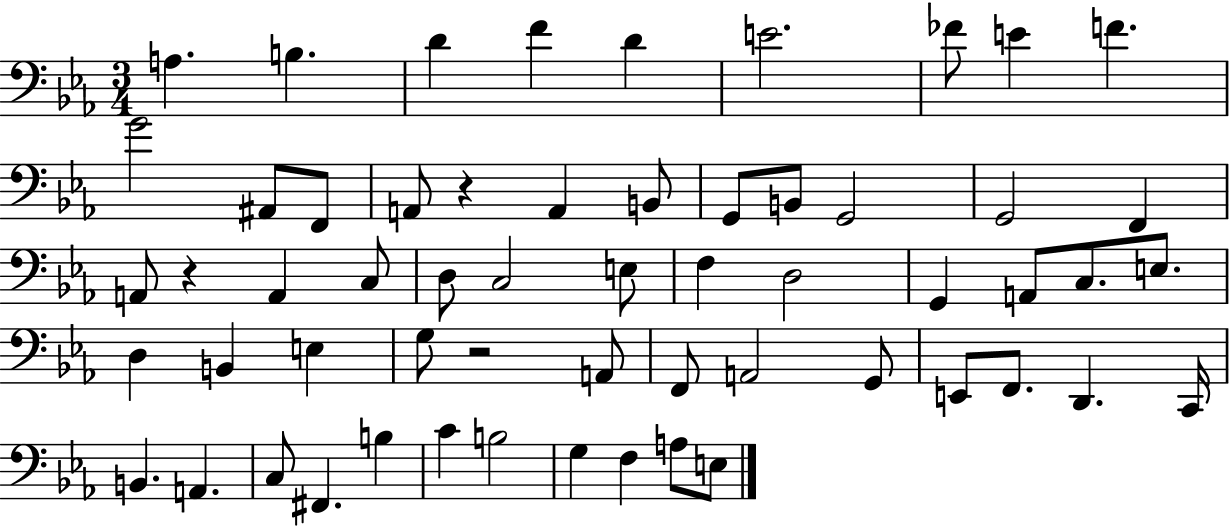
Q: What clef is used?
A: bass